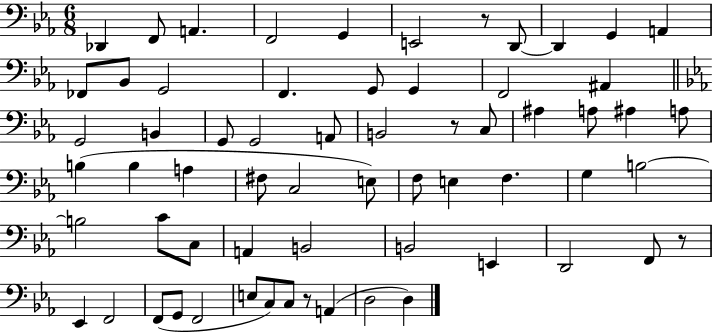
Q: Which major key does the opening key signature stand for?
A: Eb major